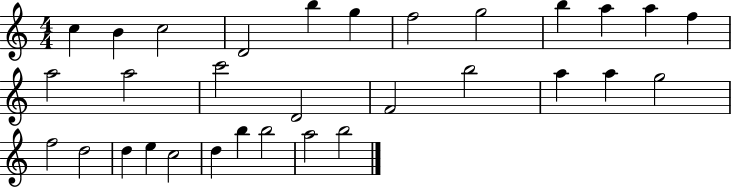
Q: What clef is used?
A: treble